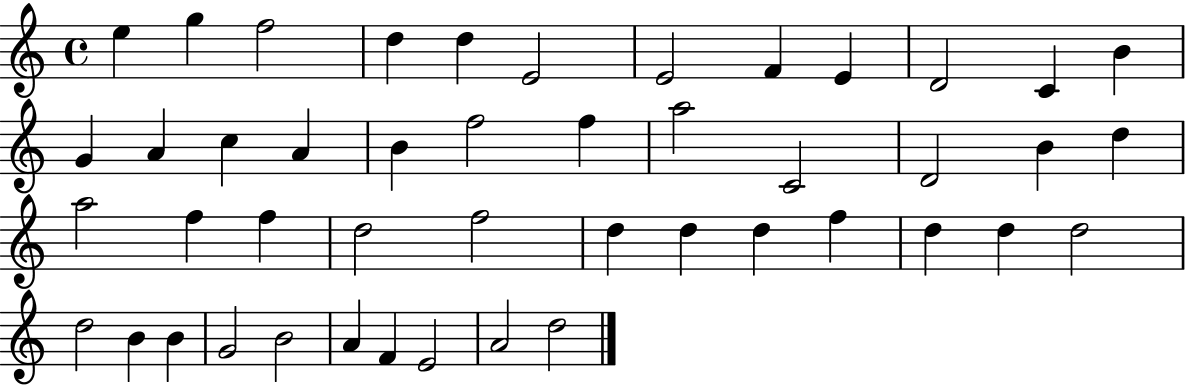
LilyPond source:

{
  \clef treble
  \time 4/4
  \defaultTimeSignature
  \key c \major
  e''4 g''4 f''2 | d''4 d''4 e'2 | e'2 f'4 e'4 | d'2 c'4 b'4 | \break g'4 a'4 c''4 a'4 | b'4 f''2 f''4 | a''2 c'2 | d'2 b'4 d''4 | \break a''2 f''4 f''4 | d''2 f''2 | d''4 d''4 d''4 f''4 | d''4 d''4 d''2 | \break d''2 b'4 b'4 | g'2 b'2 | a'4 f'4 e'2 | a'2 d''2 | \break \bar "|."
}